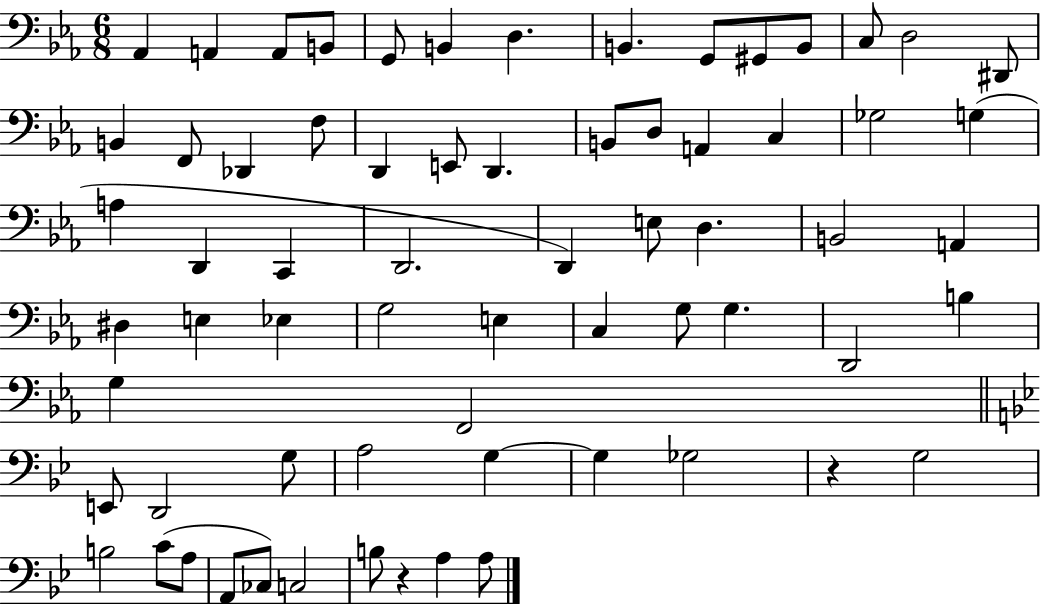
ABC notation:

X:1
T:
M:6/8
L:1/8
K:Eb clef=bass
A,,2 =A,,2 =A,, =B,, | G,, =B,,2 D,3 | =B,,3 G,, ^G,, =B,, | C, D,4 ^D,, |
=B,,2 F,, _D,,2 F, | D,,2 =E,, D,,3 | =B,, D, =A,,2 C,2 | _G,4 (=G,2 |
=A,2 D,,2 C,,2 | D,,6 | D,,2) =E, D,3 | =B,,4 =A,,2 |
^D,2 =E,2 _E,2 | G,4 =E,2 | C,2 G, G,3 | D,,4 =B,2 |
G,2 F,,4 ||
K:Gm clef=bass
=E,, D,,4 G, | A,4 G,2- | G,2 _G,4 | z2 G,4 |
=B,4 (C A, | A,, _C,) =C,4 | =B, z2 A,2 A, |]